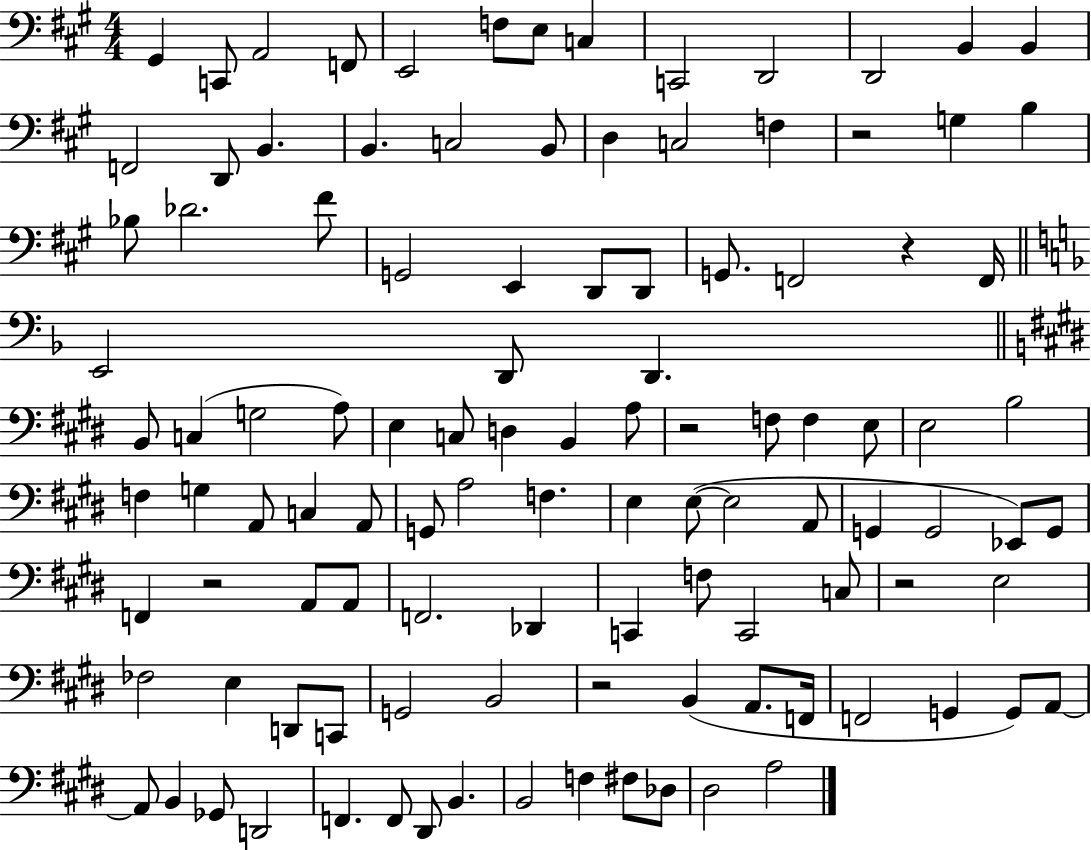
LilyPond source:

{
  \clef bass
  \numericTimeSignature
  \time 4/4
  \key a \major
  gis,4 c,8 a,2 f,8 | e,2 f8 e8 c4 | c,2 d,2 | d,2 b,4 b,4 | \break f,2 d,8 b,4. | b,4. c2 b,8 | d4 c2 f4 | r2 g4 b4 | \break bes8 des'2. fis'8 | g,2 e,4 d,8 d,8 | g,8. f,2 r4 f,16 | \bar "||" \break \key f \major e,2 d,8 d,4. | \bar "||" \break \key e \major b,8 c4( g2 a8) | e4 c8 d4 b,4 a8 | r2 f8 f4 e8 | e2 b2 | \break f4 g4 a,8 c4 a,8 | g,8 a2 f4. | e4 e8~( e2 a,8 | g,4 g,2 ees,8) g,8 | \break f,4 r2 a,8 a,8 | f,2. des,4 | c,4 f8 c,2 c8 | r2 e2 | \break fes2 e4 d,8 c,8 | g,2 b,2 | r2 b,4( a,8. f,16 | f,2 g,4 g,8) a,8~ | \break a,8 b,4 ges,8 d,2 | f,4. f,8 dis,8 b,4. | b,2 f4 fis8 des8 | dis2 a2 | \break \bar "|."
}